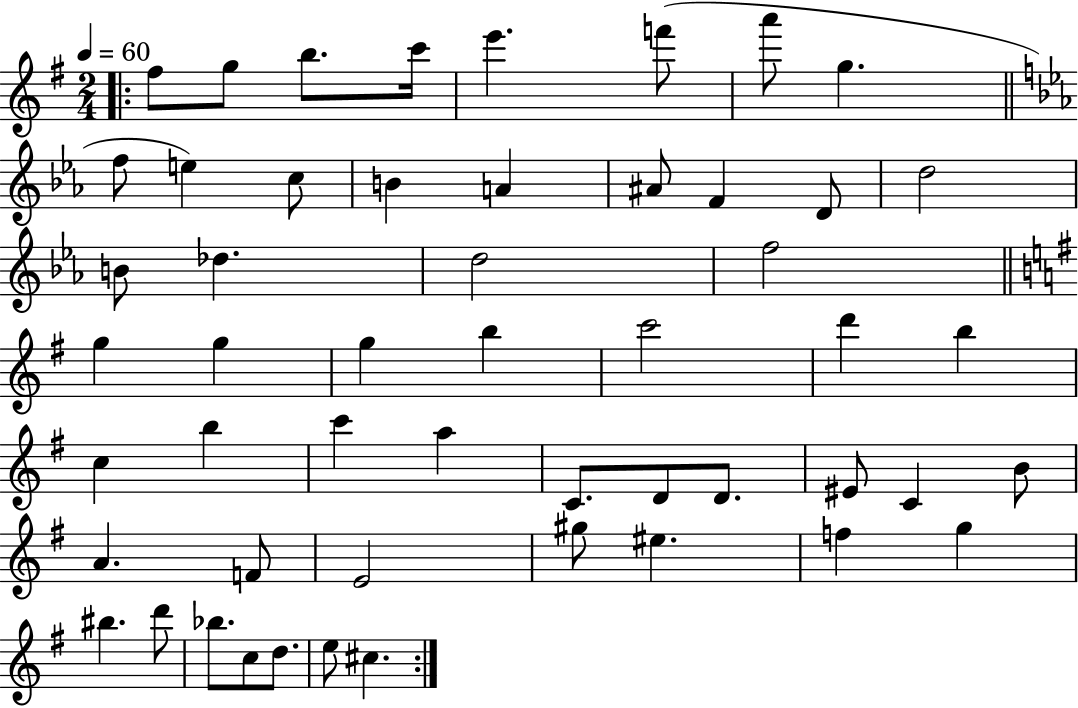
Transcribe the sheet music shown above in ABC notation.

X:1
T:
M:2/4
L:1/8
Q:1/4=60
K:G
|: f g b3/2 c'/2 | e'3 (=f' | a' g3 ||
K:Cm
f =e2) c | =B2 =A2 | ^A F2 D | d4 |
=B _d3 | d4 | f4 ||
K:Em
g2 g2 | g2 b2 | c'4 | d'2 b2 |
c2 b2 | c'2 a2 | C3/2 D D3/2 | ^E C2 B |
A3 =F | E4 | ^g ^e3 | =f2 g2 |
^b3 d' | _b3/2 c d3/2 | e ^c3 :|